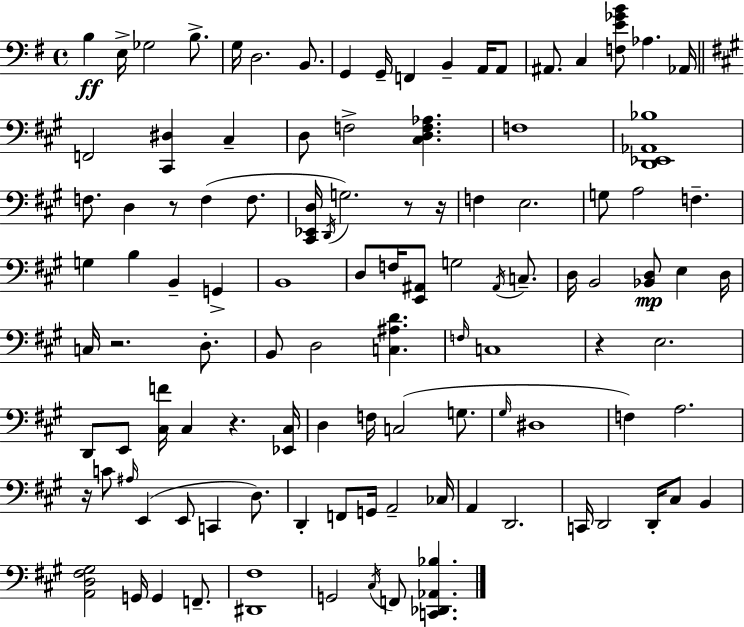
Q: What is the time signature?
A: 4/4